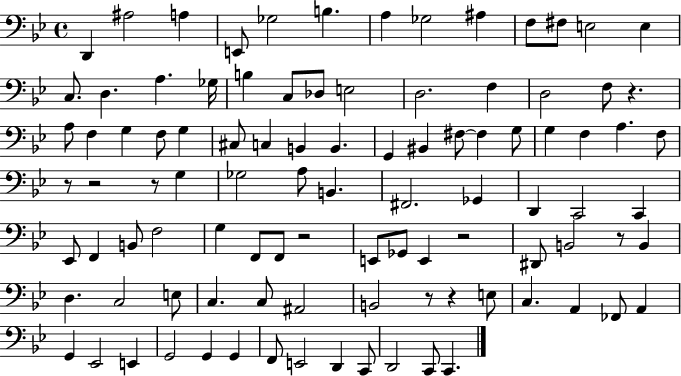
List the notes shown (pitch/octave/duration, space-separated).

D2/q A#3/h A3/q E2/e Gb3/h B3/q. A3/q Gb3/h A#3/q F3/e F#3/e E3/h E3/q C3/e. D3/q. A3/q. Gb3/s B3/q C3/e Db3/e E3/h D3/h. F3/q D3/h F3/e R/q. A3/e F3/q G3/q F3/e G3/q C#3/e C3/q B2/q B2/q. G2/q B#2/q F#3/e F#3/q G3/e G3/q F3/q A3/q. F3/e R/e R/h R/e G3/q Gb3/h A3/e B2/q. F#2/h. Gb2/q D2/q C2/h C2/q Eb2/e F2/q B2/e F3/h G3/q F2/e F2/e R/h E2/e Gb2/e E2/q R/h D#2/e B2/h R/e B2/q D3/q. C3/h E3/e C3/q. C3/e A#2/h B2/h R/e R/q E3/e C3/q. A2/q Fb2/e A2/q G2/q Eb2/h E2/q G2/h G2/q G2/q F2/e E2/h D2/q C2/e D2/h C2/e C2/q.